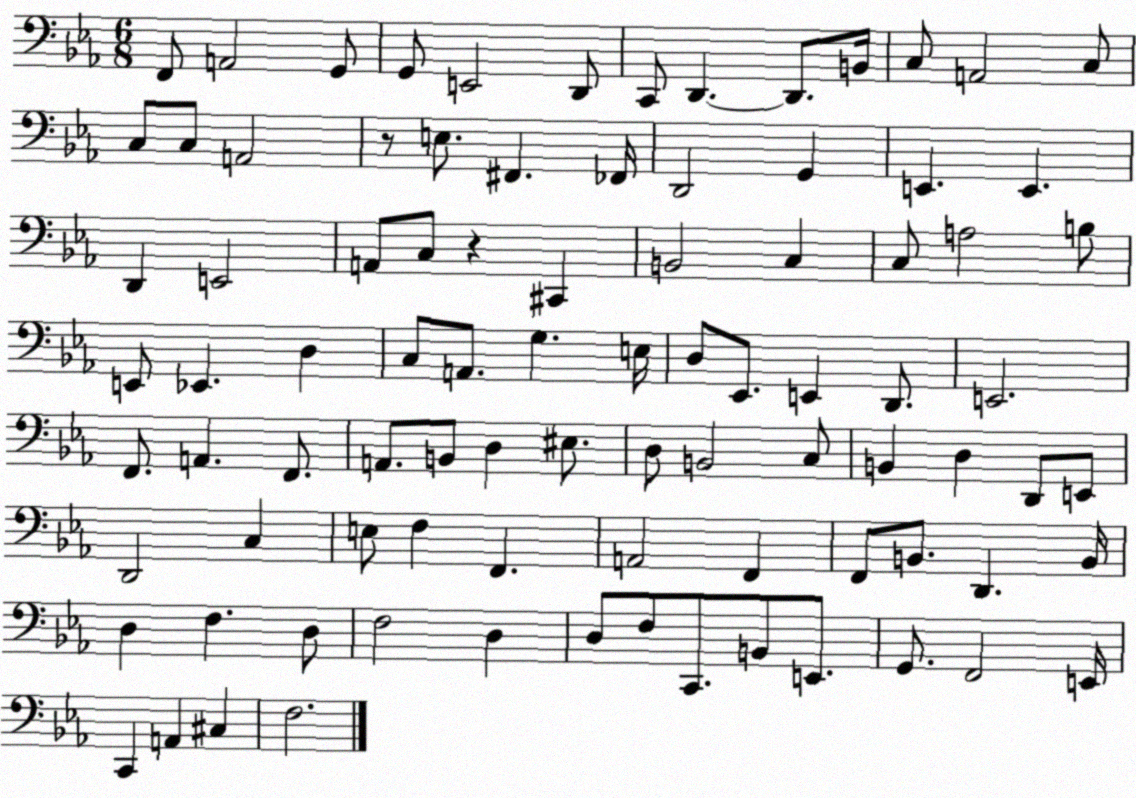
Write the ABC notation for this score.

X:1
T:
M:6/8
L:1/8
K:Eb clef=bass
F,, =A,,4 G,, | G,, =E,,4 D,, | C,, D,,3- D,,3/2 =B,,/2 | C, =A,,4 C, |
C, C, =A,,4 | z =E,3/2 ^F,,3 _F,,/2 | D,,4 G,,2 | =E,,3 =E,,3 |
D,,2 =E,,4 | =A,, C, z2 ^C,,2 | =B,,4 C,2 | C, =A,4 =B, |
=E,, _E,,3 D,2 | C, =A,,3/2 G,3 =E,/2 | D, E,,3/2 =E,,2 D,,3/2 | =E,,6 |
F,,3/2 =A,,3 F,,3/2 | =A,,3/2 =B,, D,2 ^E,3/2 | D, =B,,4 C, | =B,,2 D,2 D,, =E,, |
D,,4 C,2 | =E, F,2 F,,3 | =A,,4 F,,2 | F,, =B,,3/2 D,,3 =B,,/2 |
D,2 F,3 D, | F,4 D,2 | D, F, C,,3/2 =B,, =E,,3/2 | G,,3/2 F,,4 =E,,/2 |
C,,2 =A,,2 ^C,2 | F,6 |]